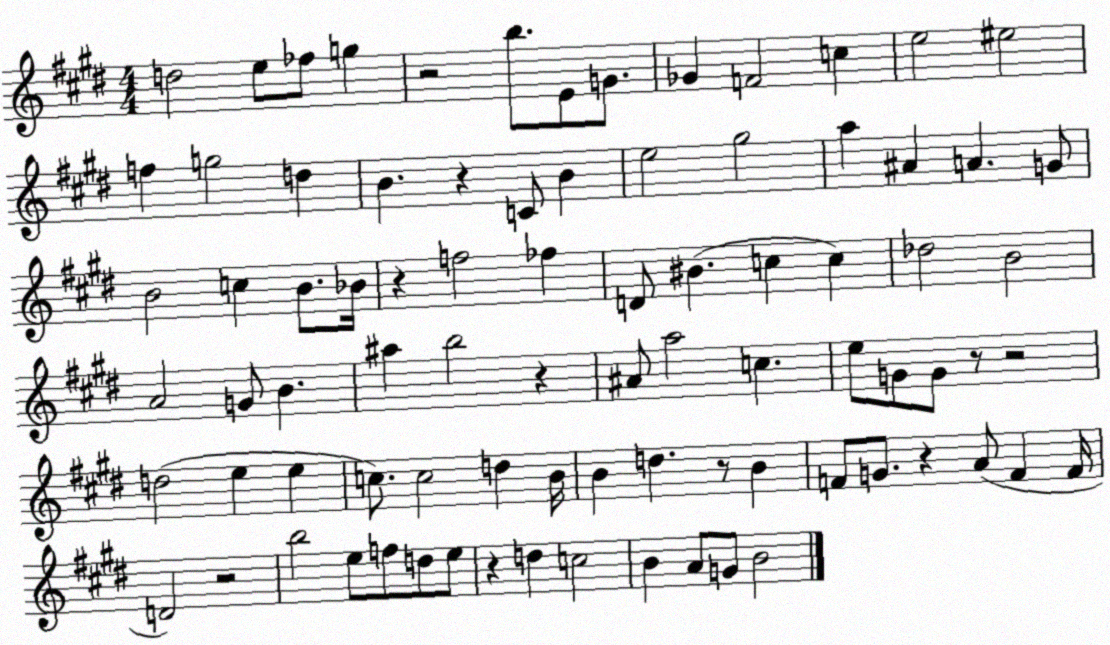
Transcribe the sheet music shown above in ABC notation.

X:1
T:
M:4/4
L:1/8
K:E
=d4 e _f =g2 | z4 b3/2 E =G3/2 | _G2 =F4 =c2 | e4 ^e4 |
=f2 =g4 =d2 | B3 z2 =C B2 | e4 g4 | a2 ^A2 =A3 =G |
B4 =c2 B3/2 _B/2 | z2 =f4 _f2 | =D (^B3 =c2 =c2) | _d4 B4 |
A4 =G B3 | ^a2 b4 z2 | ^A =a4 =c3 | e =G =G z z4 |
(=d4 e2 e2 | =c3/2) =c4 =d2 B/2 | B2 =d3 z B2 | =F =G3/2 z2 (A =F2 =F/2 |
=D4) z4 | b4 e =f =d e | z2 =d2 =c4 | B2 A =G B4 |]